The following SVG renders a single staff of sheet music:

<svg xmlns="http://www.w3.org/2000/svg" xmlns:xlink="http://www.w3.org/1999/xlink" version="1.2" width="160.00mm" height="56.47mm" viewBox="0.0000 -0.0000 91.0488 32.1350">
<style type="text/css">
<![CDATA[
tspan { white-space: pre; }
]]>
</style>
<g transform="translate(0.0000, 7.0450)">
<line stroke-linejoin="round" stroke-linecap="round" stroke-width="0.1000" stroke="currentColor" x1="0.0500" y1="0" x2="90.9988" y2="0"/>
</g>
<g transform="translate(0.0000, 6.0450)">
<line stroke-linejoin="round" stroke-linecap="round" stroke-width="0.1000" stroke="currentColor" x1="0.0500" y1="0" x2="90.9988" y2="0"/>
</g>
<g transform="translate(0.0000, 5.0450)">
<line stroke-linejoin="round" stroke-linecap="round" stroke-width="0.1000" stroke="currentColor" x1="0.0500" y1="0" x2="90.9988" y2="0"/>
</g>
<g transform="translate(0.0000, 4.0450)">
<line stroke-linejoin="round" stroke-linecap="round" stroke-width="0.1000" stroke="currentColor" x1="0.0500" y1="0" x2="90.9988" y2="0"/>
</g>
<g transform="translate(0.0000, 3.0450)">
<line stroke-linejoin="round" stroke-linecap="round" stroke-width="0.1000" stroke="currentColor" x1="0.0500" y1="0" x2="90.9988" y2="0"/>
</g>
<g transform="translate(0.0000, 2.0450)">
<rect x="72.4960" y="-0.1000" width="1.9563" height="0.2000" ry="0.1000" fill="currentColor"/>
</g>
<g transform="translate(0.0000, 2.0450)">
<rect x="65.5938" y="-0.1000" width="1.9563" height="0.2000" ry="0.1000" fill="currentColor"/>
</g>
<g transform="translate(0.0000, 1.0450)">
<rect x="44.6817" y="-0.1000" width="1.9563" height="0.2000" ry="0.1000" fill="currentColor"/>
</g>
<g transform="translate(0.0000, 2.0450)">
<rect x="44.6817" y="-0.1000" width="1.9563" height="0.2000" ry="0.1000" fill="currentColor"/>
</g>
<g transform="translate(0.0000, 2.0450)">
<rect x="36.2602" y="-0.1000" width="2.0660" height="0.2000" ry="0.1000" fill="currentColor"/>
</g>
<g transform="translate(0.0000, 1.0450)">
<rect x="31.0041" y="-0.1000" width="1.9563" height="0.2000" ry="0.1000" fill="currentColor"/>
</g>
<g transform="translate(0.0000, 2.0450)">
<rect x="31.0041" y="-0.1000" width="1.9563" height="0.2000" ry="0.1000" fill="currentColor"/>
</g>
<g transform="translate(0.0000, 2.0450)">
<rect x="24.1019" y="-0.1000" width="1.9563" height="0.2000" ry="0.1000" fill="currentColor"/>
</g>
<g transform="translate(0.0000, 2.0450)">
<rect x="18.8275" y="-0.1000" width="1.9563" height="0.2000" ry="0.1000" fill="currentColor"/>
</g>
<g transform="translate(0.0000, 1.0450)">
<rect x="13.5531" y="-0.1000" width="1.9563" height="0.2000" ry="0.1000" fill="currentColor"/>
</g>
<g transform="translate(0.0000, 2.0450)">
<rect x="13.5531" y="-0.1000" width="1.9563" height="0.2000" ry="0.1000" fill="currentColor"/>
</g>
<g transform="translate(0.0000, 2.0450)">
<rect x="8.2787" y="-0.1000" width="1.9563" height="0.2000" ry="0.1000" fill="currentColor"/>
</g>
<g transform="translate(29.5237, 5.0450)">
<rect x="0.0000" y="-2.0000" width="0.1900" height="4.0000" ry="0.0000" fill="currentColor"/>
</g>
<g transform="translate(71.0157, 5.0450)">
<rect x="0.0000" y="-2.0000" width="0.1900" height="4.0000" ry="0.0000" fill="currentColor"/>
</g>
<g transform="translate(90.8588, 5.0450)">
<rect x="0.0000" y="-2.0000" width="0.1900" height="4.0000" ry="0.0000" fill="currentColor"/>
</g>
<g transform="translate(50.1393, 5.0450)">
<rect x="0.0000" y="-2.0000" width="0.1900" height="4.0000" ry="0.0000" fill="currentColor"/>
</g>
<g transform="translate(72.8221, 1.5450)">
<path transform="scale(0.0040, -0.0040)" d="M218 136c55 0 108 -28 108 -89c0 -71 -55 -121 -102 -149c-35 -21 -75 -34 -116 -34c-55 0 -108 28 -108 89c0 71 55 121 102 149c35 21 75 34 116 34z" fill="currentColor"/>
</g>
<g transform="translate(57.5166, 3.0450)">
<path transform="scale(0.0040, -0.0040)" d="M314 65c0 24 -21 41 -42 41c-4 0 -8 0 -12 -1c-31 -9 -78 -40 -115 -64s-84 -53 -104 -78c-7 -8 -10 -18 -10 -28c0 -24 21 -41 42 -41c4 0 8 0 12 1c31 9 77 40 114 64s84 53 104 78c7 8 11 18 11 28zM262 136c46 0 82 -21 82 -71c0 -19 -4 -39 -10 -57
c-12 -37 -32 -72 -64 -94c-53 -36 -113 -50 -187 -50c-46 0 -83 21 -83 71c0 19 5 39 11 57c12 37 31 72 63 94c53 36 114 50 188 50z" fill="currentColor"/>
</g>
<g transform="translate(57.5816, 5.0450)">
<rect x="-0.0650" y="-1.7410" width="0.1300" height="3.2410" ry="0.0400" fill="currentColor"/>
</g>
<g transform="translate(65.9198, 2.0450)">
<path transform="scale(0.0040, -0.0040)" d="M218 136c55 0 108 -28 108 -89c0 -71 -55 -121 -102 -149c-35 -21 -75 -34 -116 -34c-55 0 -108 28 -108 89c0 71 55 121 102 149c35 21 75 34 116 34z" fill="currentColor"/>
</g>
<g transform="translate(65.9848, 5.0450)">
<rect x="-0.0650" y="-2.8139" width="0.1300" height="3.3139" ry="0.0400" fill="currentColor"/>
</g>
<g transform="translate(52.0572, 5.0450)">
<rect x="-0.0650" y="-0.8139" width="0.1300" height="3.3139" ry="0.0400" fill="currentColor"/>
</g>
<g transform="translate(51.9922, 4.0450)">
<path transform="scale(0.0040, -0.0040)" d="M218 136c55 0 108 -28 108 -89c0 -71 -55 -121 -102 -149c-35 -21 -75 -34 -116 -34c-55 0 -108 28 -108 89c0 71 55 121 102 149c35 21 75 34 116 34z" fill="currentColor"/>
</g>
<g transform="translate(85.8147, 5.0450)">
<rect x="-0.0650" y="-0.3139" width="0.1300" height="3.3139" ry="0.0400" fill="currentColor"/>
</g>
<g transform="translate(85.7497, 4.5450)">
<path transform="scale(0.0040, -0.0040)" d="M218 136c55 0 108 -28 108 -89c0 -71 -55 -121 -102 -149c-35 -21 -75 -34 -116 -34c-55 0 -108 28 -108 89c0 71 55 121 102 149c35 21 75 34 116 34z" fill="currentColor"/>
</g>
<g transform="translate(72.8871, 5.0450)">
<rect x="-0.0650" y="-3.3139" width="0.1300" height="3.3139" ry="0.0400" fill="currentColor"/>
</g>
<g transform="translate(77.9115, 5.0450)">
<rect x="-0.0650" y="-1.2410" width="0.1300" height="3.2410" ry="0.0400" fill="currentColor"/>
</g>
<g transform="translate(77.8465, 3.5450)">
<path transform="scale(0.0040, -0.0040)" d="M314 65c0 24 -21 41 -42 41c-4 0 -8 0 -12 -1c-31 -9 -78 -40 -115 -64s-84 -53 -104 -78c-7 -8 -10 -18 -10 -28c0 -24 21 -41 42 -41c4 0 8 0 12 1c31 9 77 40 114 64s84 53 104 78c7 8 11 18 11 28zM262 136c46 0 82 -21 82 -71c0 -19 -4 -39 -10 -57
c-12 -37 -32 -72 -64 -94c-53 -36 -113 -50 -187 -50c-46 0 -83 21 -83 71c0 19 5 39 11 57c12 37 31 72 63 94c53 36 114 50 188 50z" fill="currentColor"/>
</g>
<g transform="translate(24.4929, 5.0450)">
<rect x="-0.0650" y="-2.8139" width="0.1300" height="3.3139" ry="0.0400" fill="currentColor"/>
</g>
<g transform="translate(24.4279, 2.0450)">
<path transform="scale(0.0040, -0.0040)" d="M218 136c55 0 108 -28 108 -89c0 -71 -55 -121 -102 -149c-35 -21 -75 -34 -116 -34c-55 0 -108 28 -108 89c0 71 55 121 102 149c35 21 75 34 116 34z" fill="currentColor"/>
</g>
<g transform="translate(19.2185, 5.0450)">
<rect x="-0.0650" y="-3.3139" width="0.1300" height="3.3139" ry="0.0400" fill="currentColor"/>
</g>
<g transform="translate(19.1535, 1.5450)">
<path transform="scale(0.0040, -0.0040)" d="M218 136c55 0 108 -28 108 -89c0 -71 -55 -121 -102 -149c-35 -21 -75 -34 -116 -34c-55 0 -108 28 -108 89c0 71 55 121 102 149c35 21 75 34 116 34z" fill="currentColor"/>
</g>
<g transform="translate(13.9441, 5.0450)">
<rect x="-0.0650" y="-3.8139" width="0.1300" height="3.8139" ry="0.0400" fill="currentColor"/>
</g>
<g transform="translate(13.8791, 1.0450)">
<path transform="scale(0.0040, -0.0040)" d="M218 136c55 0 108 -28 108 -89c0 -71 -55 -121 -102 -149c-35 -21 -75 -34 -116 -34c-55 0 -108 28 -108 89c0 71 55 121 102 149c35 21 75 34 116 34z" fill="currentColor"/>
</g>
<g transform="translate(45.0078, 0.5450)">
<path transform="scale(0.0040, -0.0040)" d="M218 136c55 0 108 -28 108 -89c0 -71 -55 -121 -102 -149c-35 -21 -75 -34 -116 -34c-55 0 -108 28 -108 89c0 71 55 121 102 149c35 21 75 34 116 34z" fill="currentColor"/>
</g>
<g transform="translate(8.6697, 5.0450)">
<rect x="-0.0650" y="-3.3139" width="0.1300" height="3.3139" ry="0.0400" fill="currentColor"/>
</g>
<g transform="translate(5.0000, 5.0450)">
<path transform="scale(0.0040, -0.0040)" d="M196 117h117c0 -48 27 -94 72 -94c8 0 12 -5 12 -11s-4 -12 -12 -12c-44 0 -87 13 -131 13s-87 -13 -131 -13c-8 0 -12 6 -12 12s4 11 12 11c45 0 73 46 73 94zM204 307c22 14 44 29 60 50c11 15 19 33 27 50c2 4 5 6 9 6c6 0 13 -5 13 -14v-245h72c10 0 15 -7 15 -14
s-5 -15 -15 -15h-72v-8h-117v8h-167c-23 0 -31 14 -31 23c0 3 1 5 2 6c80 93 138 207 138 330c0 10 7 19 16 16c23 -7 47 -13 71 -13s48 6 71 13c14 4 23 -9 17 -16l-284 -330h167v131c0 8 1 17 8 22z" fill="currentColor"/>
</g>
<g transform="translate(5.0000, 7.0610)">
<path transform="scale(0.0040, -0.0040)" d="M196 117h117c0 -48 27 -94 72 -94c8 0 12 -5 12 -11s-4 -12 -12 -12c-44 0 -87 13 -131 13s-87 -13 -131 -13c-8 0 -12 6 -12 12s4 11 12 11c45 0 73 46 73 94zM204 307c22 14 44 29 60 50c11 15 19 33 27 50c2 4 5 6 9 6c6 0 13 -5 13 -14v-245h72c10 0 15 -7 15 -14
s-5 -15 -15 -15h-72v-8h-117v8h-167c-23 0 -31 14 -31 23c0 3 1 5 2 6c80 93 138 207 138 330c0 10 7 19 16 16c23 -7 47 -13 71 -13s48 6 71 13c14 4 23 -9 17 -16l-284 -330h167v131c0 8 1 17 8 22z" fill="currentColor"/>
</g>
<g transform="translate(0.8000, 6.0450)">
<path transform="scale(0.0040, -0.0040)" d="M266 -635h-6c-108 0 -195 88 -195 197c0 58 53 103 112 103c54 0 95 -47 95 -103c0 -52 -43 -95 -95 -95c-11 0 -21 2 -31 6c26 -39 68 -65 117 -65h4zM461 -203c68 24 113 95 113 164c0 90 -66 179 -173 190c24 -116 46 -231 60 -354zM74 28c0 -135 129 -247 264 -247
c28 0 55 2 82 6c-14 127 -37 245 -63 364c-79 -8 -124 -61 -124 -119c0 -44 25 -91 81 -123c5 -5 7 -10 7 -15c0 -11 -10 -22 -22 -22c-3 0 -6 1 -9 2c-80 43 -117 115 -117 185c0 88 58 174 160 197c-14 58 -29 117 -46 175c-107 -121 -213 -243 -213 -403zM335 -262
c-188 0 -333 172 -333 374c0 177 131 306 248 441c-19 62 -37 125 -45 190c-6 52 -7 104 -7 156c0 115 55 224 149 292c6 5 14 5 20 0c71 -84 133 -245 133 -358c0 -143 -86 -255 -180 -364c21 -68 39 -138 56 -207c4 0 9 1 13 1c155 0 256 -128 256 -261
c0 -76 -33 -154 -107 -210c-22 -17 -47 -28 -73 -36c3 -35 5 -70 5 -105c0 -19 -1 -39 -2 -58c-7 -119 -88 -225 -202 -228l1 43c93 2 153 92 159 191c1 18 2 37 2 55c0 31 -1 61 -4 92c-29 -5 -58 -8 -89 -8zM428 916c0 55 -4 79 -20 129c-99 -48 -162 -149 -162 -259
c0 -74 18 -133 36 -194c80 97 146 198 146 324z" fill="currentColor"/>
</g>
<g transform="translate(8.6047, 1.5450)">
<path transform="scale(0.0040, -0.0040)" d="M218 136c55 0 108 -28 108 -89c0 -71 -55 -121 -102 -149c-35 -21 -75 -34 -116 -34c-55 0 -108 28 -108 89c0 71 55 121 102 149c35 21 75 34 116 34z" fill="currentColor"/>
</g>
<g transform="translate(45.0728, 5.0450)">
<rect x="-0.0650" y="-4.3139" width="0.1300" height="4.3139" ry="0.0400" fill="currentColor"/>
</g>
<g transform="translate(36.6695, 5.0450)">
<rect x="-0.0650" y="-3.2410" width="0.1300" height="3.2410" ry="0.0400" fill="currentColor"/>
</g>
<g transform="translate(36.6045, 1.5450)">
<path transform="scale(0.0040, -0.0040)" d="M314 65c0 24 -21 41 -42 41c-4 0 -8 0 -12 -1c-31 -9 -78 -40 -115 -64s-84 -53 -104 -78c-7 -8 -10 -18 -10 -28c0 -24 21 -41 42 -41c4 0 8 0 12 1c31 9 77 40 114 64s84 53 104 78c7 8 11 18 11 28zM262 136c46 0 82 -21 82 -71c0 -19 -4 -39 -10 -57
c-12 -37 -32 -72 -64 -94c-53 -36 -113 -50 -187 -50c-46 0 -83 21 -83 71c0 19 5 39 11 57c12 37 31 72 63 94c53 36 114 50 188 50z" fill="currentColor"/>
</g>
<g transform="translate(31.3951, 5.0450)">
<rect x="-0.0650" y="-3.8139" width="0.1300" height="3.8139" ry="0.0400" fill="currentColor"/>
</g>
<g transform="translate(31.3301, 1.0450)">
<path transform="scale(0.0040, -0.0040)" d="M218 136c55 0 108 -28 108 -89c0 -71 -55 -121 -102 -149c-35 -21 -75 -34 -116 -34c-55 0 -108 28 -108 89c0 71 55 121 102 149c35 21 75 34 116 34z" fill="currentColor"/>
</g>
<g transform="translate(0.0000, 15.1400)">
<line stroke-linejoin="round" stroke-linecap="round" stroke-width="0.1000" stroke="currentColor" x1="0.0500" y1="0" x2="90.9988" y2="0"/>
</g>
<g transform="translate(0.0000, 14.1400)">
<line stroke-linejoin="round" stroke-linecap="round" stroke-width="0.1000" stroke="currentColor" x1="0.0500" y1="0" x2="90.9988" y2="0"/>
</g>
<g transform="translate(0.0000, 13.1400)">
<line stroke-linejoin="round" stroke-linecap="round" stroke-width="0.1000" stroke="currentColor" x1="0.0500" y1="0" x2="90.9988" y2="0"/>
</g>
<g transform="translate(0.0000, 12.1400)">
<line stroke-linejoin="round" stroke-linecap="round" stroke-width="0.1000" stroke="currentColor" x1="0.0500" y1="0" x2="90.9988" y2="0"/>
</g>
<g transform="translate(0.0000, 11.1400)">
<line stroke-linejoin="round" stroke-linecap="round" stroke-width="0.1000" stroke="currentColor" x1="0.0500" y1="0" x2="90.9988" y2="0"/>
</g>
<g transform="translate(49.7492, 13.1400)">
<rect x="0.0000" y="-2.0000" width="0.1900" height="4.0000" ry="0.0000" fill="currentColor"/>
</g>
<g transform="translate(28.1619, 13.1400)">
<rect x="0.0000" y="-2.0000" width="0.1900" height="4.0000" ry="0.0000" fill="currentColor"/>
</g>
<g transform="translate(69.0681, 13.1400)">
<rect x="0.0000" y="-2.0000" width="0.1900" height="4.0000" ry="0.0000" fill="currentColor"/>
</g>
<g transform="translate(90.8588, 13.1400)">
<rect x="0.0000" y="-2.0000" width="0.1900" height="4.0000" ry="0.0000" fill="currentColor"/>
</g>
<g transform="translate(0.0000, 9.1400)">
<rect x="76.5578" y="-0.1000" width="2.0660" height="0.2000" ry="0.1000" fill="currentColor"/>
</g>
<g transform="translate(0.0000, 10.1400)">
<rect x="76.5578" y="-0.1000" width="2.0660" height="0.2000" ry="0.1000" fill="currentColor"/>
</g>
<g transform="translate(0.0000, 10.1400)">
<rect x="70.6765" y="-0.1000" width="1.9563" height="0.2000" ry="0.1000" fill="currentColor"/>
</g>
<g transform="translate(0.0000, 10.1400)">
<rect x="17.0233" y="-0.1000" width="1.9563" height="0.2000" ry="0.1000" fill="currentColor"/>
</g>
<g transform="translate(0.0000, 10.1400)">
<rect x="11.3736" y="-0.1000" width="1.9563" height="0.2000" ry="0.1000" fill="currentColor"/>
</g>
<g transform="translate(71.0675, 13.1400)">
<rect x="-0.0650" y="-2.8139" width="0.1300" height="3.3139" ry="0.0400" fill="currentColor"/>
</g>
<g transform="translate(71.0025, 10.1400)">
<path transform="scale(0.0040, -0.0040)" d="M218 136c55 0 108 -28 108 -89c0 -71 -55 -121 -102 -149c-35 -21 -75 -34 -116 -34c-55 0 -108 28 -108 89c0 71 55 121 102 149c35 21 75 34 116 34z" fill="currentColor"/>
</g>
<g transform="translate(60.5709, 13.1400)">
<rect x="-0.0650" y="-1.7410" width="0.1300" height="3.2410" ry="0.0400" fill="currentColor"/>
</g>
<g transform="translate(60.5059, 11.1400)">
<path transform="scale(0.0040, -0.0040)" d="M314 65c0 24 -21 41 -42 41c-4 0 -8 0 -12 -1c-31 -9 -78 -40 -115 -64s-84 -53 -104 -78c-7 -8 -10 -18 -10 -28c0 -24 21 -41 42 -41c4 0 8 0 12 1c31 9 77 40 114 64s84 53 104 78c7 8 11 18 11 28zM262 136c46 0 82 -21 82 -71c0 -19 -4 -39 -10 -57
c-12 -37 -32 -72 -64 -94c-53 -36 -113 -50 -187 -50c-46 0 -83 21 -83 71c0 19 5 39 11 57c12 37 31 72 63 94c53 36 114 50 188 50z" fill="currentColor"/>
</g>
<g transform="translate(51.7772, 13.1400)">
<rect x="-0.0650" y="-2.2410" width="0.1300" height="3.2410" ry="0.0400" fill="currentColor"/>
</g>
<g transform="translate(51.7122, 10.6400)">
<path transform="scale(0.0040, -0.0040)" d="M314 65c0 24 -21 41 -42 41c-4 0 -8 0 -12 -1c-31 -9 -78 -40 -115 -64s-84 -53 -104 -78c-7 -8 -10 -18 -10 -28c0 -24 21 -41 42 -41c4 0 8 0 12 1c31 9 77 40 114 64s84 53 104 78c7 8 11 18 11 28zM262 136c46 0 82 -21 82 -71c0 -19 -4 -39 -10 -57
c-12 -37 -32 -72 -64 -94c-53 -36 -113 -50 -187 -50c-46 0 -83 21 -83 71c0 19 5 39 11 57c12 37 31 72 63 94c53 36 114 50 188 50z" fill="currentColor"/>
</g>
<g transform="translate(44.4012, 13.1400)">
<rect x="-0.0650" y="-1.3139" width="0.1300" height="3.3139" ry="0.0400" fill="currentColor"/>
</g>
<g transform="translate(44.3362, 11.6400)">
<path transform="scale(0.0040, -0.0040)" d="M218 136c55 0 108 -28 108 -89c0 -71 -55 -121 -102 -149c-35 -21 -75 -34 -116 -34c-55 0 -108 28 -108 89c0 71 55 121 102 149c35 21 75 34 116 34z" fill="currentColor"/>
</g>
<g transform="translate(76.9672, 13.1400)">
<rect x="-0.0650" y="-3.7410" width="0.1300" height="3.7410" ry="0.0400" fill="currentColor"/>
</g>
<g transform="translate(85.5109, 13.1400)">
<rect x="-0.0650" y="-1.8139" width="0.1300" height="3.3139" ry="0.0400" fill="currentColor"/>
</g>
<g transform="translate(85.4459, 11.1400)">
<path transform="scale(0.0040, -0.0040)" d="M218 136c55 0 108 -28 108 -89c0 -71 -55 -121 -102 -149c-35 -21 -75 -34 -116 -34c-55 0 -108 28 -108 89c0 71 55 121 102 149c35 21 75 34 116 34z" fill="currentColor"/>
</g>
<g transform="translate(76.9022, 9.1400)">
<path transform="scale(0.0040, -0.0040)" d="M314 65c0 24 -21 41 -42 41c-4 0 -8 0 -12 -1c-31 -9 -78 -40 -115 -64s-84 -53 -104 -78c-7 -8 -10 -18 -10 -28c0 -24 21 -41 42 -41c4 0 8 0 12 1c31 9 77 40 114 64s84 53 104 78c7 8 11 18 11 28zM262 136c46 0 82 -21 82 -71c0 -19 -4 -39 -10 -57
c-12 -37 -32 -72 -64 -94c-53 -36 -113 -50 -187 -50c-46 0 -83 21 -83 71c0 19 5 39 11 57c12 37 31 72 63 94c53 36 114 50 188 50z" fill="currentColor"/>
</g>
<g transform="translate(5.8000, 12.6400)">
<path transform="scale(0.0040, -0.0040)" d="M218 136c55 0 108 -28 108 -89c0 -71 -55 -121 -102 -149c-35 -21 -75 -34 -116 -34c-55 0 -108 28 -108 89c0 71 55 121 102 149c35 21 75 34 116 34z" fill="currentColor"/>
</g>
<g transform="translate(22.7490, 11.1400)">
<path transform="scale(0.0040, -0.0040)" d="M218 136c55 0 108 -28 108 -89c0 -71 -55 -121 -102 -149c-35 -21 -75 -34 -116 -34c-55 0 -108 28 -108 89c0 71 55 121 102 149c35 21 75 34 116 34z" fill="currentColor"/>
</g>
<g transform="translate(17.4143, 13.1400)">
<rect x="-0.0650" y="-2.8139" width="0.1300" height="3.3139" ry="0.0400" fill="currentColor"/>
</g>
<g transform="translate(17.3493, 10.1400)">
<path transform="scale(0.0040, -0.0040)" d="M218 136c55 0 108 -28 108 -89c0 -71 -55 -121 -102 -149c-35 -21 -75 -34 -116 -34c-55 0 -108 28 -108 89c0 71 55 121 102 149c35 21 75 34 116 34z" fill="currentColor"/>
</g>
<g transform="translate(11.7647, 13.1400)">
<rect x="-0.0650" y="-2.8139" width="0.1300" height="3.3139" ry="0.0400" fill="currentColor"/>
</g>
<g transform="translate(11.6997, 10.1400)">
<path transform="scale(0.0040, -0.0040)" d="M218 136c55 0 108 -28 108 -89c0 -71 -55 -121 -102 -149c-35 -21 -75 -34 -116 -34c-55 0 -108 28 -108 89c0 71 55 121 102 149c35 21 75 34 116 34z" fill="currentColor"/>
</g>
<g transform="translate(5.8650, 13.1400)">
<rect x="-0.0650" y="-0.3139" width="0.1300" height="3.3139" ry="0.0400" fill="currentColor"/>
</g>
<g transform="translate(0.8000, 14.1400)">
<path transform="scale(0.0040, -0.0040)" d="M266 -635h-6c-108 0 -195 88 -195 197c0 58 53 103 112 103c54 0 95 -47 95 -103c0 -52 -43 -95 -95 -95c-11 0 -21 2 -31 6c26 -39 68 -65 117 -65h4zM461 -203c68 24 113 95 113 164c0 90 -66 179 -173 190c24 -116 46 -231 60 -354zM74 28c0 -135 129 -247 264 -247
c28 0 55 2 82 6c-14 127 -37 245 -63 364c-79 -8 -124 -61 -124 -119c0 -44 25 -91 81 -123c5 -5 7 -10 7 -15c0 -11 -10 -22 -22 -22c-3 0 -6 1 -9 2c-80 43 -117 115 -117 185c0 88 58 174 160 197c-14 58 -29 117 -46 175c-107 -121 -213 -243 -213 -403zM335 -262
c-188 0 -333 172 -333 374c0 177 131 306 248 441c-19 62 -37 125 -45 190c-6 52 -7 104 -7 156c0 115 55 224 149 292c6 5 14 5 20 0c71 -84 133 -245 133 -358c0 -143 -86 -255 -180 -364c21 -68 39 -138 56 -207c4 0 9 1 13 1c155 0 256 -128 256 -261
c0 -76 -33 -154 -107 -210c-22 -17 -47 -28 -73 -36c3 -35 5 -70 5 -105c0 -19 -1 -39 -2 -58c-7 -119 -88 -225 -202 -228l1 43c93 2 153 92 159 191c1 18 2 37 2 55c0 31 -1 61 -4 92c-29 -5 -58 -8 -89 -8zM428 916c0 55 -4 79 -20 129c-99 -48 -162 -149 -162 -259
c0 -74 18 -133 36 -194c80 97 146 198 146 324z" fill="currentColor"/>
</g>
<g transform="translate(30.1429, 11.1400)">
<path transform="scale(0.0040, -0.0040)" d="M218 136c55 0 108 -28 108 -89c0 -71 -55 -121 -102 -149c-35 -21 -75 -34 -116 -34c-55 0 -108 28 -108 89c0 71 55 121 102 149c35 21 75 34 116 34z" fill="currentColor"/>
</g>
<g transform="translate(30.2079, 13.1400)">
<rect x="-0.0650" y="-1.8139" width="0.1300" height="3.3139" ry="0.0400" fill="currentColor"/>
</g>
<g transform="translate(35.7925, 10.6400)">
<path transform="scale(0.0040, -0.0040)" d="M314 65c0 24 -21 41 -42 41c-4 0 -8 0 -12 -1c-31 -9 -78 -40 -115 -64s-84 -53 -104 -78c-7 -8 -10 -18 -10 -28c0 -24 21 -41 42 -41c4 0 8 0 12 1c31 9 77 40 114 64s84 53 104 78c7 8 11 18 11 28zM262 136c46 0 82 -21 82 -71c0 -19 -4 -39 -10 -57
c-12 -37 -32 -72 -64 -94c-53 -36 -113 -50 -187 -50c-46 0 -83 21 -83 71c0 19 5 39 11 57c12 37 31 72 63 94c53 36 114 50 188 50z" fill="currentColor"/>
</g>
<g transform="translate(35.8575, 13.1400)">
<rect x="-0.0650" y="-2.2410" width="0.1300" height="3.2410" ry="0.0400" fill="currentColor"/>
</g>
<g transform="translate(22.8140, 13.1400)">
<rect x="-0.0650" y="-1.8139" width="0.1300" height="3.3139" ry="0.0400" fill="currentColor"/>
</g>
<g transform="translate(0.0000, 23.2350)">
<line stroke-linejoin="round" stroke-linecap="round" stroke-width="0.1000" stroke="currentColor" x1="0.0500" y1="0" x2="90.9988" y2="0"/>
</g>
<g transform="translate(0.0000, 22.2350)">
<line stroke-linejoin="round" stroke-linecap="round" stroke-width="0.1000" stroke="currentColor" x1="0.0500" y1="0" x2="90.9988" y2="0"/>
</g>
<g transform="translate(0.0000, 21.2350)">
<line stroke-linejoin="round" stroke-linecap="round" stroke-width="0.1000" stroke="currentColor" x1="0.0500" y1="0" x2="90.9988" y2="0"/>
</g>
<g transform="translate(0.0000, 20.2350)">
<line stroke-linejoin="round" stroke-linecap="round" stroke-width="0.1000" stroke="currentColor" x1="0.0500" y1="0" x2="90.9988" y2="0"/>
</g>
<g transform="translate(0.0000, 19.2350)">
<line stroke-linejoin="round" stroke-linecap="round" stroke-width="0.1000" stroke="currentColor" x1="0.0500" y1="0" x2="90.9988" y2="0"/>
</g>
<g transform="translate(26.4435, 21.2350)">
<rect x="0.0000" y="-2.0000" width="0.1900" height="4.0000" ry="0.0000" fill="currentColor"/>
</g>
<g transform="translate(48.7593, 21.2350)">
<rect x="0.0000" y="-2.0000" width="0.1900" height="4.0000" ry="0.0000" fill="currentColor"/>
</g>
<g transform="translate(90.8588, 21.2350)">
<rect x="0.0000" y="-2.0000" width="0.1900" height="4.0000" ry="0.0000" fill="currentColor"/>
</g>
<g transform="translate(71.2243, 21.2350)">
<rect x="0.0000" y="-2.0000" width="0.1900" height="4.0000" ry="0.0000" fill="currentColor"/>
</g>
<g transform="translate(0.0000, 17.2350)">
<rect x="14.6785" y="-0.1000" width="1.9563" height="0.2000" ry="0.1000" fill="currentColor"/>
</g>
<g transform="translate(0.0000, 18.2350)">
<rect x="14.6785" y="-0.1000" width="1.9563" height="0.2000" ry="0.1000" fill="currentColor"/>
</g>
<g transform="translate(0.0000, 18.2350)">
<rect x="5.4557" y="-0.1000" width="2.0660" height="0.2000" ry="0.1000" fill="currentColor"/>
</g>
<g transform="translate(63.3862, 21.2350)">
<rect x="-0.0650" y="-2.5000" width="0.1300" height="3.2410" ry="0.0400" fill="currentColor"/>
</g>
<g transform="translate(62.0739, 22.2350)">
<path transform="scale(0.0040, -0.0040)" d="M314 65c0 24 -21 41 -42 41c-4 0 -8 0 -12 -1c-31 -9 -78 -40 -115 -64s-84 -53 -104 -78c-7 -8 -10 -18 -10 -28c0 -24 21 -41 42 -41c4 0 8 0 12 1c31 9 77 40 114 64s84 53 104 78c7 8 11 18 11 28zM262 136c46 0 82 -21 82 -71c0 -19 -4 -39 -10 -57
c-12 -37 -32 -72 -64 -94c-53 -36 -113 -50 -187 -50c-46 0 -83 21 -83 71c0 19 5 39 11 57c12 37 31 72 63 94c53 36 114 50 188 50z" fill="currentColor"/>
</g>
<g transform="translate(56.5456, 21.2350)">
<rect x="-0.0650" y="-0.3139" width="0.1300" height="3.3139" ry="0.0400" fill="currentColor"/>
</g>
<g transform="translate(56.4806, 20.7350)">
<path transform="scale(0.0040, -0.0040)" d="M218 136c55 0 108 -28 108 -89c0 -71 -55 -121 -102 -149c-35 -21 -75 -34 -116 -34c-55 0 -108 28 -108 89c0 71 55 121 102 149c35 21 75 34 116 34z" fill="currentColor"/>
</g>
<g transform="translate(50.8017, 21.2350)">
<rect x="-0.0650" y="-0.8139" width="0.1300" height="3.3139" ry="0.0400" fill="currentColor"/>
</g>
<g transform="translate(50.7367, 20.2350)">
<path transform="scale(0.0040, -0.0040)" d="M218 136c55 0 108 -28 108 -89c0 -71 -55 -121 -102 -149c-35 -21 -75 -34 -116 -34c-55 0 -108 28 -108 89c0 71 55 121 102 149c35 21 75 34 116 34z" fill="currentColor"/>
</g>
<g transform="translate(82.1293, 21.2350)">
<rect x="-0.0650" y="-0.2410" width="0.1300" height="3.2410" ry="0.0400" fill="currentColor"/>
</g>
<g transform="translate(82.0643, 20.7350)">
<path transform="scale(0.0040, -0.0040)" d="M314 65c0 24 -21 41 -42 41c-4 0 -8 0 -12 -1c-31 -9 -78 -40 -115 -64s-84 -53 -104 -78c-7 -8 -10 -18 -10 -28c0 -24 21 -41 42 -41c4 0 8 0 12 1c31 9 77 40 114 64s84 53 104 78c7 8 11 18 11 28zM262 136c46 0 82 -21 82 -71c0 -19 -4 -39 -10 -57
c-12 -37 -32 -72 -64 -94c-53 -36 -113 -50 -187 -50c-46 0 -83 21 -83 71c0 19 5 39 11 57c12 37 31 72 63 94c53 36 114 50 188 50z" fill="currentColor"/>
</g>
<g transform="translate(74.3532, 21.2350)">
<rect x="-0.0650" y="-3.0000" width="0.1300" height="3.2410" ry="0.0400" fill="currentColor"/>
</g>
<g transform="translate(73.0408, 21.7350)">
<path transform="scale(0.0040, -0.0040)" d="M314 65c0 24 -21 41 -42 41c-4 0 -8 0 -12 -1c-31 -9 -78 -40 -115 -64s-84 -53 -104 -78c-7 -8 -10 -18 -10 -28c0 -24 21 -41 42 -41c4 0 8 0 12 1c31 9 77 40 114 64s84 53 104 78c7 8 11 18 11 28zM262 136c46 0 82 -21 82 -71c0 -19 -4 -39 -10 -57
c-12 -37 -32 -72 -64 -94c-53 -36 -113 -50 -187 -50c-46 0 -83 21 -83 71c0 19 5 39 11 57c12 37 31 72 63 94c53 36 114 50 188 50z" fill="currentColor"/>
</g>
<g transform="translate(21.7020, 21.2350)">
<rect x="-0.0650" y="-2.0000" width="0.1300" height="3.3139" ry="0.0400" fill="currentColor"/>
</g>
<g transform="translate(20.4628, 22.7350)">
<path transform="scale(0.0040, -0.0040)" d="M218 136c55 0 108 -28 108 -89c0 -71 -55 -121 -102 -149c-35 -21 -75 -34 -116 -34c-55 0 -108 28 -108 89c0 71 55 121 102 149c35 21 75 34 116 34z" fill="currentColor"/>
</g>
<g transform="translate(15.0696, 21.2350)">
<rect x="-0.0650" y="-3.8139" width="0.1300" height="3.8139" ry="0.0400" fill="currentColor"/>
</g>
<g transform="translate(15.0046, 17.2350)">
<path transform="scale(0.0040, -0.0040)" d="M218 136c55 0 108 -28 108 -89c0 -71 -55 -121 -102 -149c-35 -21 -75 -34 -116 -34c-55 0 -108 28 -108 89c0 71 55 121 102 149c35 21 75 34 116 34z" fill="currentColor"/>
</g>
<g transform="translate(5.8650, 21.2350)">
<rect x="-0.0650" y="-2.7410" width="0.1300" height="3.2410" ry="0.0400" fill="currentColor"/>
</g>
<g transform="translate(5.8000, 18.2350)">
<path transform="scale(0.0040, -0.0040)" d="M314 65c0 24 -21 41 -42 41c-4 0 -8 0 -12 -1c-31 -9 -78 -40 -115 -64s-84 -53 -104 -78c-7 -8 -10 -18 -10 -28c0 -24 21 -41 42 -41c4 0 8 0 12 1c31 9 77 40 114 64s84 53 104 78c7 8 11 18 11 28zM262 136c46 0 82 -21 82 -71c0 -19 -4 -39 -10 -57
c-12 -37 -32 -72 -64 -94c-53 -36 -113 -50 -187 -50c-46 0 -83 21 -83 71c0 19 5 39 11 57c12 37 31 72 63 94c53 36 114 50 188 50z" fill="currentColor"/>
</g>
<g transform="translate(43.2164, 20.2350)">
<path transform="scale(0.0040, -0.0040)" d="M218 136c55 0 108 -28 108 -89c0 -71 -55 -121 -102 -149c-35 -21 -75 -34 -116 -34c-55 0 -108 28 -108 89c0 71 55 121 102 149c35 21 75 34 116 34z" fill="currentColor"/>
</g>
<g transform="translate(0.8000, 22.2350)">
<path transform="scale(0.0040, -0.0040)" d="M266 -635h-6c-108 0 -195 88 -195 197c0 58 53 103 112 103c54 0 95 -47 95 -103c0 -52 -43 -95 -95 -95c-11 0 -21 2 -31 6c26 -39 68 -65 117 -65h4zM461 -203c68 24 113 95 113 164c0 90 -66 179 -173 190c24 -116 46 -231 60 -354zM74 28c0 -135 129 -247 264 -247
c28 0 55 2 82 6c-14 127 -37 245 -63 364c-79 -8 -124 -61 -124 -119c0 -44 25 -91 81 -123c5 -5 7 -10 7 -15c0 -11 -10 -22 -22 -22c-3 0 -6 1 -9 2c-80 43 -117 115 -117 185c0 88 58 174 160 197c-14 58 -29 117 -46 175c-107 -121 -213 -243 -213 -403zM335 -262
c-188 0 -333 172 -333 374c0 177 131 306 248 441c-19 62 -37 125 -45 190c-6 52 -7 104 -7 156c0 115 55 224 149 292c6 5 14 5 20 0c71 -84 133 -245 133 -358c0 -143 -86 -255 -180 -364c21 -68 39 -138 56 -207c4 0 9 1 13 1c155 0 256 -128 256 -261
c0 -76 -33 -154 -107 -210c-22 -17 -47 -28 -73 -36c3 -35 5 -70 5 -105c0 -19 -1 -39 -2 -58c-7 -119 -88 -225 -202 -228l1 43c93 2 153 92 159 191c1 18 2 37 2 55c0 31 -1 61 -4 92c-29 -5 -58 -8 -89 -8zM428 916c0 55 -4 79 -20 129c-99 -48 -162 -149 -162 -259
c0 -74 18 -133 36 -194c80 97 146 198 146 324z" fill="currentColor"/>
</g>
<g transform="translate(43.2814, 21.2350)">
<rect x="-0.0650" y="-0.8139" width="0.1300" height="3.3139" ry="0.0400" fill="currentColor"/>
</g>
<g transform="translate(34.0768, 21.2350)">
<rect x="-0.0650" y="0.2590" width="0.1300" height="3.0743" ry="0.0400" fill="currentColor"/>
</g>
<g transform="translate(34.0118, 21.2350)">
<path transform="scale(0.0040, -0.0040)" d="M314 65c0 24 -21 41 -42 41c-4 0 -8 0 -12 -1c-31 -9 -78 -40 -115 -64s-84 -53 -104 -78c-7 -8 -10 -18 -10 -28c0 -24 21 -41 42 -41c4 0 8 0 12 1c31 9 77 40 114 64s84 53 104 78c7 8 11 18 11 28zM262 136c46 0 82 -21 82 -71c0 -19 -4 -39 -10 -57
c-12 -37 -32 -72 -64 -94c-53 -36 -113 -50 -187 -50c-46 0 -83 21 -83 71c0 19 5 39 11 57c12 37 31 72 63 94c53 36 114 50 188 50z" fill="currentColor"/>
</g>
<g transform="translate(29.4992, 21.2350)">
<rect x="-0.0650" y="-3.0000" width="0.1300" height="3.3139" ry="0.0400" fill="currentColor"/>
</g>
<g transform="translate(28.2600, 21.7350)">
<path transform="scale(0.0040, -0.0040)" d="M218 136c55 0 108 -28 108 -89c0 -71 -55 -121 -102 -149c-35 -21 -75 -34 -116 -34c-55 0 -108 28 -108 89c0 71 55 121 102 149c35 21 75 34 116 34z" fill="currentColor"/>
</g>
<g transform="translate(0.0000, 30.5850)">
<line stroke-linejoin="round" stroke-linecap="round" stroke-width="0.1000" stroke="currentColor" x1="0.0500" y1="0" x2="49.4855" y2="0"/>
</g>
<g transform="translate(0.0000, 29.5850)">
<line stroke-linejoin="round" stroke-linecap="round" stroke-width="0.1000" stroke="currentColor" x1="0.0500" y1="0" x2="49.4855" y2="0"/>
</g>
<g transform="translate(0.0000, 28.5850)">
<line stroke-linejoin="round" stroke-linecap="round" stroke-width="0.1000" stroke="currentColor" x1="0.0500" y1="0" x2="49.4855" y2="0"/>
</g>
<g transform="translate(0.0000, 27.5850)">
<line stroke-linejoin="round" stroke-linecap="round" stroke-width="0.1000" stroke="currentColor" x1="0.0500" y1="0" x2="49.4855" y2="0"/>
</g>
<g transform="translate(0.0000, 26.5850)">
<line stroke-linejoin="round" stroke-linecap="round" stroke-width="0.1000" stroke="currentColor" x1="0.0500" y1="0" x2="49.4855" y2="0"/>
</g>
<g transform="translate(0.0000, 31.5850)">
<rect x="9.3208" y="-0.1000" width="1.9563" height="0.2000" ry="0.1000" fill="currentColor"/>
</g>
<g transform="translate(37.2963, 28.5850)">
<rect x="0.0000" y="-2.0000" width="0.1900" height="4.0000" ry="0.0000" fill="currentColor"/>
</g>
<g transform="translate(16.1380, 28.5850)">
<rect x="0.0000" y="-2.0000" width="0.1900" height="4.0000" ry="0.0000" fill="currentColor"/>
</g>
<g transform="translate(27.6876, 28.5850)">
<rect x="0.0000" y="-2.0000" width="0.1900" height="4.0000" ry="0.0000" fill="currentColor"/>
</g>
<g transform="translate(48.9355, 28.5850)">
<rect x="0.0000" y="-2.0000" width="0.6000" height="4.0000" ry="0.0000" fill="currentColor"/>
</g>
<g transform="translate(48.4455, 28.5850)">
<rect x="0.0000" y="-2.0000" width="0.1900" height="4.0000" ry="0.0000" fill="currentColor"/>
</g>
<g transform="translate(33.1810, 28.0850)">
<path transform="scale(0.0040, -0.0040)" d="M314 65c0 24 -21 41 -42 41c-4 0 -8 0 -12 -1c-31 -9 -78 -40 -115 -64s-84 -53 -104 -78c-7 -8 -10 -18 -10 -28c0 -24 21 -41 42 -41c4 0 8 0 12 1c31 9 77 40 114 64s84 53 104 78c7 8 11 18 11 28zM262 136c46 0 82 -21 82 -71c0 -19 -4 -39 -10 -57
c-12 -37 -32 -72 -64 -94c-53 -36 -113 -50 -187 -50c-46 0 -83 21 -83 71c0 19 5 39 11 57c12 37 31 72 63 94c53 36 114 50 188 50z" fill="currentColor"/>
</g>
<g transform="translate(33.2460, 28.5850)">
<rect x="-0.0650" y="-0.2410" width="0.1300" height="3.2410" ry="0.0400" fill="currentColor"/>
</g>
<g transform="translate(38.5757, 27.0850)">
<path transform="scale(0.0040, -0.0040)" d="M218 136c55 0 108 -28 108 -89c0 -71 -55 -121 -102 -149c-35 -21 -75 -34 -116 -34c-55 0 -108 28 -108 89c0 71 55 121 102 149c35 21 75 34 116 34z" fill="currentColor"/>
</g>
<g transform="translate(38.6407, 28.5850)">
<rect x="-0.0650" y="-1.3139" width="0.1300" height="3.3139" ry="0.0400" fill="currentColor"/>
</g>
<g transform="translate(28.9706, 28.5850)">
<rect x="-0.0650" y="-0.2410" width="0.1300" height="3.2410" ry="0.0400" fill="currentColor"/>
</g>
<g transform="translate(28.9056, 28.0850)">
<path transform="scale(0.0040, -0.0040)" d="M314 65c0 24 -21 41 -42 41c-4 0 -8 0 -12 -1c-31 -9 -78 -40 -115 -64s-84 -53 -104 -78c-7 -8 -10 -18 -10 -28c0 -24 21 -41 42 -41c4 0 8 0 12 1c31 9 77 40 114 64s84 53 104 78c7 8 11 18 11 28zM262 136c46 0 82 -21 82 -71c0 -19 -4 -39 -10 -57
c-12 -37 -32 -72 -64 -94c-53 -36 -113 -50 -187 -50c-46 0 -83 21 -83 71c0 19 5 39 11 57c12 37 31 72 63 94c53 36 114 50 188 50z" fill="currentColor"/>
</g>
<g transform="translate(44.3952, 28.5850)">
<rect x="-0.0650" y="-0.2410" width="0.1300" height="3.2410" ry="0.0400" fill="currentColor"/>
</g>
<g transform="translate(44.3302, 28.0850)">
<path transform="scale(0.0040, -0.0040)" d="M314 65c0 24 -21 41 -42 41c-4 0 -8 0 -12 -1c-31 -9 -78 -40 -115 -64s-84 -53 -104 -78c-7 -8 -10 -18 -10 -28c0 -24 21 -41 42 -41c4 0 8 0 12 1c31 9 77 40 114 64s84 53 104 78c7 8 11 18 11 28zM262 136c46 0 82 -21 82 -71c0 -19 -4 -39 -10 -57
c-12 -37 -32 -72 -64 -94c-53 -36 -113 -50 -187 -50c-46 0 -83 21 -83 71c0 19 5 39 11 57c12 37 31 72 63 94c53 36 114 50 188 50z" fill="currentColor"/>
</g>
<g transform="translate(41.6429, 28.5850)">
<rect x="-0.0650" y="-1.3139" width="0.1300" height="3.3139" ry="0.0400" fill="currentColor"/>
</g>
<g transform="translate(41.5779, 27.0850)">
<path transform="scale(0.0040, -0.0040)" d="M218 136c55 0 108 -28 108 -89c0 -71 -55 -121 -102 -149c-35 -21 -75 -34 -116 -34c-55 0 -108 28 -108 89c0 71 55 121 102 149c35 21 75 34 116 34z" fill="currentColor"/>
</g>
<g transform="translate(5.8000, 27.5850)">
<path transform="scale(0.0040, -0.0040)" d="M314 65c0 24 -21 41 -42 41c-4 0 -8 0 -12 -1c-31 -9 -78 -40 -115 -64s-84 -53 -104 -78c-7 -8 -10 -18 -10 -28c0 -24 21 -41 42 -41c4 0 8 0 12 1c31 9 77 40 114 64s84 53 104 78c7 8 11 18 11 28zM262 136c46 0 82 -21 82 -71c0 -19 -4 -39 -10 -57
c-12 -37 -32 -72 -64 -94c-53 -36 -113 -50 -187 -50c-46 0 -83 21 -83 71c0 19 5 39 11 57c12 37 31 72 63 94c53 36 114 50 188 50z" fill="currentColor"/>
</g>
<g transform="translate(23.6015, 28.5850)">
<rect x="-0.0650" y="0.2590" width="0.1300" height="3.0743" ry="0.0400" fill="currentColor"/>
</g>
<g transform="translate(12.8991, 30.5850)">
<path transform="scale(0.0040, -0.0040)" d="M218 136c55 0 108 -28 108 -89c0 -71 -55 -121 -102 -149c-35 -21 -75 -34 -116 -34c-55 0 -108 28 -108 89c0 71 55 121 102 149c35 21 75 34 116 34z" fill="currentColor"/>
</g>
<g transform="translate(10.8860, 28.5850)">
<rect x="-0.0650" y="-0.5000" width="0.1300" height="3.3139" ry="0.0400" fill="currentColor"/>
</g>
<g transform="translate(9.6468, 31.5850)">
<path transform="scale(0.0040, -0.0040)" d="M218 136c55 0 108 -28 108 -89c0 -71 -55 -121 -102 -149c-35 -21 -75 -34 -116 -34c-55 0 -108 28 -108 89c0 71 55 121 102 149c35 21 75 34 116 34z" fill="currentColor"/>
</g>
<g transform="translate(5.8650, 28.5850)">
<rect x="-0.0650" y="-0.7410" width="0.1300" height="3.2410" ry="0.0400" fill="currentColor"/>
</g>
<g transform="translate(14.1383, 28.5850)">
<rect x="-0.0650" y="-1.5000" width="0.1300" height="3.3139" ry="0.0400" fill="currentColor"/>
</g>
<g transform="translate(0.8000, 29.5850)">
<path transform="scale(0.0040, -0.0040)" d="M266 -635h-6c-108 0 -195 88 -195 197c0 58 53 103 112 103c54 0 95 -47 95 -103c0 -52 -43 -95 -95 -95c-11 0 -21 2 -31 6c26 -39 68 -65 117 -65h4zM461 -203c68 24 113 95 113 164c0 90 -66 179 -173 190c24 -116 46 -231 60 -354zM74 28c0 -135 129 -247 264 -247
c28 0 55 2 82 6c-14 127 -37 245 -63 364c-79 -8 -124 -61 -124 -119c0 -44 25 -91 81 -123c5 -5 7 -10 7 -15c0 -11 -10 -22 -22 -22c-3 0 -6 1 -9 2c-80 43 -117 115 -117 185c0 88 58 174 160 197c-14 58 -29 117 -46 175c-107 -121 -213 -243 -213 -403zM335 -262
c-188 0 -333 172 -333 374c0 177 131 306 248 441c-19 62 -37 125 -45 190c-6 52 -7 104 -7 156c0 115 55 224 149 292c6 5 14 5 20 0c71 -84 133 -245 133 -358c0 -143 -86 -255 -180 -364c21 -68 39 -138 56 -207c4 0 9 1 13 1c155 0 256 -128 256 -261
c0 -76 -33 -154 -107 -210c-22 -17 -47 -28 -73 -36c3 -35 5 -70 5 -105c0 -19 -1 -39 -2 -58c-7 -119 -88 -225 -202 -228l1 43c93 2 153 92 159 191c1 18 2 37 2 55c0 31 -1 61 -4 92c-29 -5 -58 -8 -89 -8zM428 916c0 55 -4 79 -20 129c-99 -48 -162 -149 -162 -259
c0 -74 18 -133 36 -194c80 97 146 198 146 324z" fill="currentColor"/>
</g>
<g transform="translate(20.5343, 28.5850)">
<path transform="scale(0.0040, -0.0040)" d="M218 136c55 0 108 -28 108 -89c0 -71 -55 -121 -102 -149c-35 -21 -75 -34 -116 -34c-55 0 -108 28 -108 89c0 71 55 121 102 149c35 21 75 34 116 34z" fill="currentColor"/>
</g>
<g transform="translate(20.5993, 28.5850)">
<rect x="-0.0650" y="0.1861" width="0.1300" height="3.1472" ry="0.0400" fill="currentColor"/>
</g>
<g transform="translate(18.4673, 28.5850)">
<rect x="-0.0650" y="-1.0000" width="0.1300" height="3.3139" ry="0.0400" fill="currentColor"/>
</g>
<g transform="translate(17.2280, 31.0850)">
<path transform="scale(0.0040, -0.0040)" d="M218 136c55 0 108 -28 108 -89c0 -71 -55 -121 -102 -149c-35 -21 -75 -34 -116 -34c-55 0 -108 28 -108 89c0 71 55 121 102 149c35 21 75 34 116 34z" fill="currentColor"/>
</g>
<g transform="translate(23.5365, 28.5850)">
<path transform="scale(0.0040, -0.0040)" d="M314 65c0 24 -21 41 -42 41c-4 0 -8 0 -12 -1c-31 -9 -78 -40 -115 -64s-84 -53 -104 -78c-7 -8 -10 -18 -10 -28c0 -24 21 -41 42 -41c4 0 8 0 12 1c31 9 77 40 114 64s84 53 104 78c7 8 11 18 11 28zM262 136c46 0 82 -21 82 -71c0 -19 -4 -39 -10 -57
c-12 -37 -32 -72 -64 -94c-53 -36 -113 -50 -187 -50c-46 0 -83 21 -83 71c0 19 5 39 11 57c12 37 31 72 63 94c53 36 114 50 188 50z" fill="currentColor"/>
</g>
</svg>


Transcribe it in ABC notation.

X:1
T:
M:4/4
L:1/8
K:C
b2 c'2 b2 a2 | c'2 b4 d'2 | d2 f4 a2 | b2 e4 c2 |
c2 a2 a2 f2 | f2 g4 e2 | g4 f4 | a2 c'4 f2 |
a4 c'2 F2 | A2 B4 d2 | d2 c2 G4 | A4 c4 |
d4 C2 E2 | D2 B2 B4 | c4 c4 | e2 e2 c4 |]